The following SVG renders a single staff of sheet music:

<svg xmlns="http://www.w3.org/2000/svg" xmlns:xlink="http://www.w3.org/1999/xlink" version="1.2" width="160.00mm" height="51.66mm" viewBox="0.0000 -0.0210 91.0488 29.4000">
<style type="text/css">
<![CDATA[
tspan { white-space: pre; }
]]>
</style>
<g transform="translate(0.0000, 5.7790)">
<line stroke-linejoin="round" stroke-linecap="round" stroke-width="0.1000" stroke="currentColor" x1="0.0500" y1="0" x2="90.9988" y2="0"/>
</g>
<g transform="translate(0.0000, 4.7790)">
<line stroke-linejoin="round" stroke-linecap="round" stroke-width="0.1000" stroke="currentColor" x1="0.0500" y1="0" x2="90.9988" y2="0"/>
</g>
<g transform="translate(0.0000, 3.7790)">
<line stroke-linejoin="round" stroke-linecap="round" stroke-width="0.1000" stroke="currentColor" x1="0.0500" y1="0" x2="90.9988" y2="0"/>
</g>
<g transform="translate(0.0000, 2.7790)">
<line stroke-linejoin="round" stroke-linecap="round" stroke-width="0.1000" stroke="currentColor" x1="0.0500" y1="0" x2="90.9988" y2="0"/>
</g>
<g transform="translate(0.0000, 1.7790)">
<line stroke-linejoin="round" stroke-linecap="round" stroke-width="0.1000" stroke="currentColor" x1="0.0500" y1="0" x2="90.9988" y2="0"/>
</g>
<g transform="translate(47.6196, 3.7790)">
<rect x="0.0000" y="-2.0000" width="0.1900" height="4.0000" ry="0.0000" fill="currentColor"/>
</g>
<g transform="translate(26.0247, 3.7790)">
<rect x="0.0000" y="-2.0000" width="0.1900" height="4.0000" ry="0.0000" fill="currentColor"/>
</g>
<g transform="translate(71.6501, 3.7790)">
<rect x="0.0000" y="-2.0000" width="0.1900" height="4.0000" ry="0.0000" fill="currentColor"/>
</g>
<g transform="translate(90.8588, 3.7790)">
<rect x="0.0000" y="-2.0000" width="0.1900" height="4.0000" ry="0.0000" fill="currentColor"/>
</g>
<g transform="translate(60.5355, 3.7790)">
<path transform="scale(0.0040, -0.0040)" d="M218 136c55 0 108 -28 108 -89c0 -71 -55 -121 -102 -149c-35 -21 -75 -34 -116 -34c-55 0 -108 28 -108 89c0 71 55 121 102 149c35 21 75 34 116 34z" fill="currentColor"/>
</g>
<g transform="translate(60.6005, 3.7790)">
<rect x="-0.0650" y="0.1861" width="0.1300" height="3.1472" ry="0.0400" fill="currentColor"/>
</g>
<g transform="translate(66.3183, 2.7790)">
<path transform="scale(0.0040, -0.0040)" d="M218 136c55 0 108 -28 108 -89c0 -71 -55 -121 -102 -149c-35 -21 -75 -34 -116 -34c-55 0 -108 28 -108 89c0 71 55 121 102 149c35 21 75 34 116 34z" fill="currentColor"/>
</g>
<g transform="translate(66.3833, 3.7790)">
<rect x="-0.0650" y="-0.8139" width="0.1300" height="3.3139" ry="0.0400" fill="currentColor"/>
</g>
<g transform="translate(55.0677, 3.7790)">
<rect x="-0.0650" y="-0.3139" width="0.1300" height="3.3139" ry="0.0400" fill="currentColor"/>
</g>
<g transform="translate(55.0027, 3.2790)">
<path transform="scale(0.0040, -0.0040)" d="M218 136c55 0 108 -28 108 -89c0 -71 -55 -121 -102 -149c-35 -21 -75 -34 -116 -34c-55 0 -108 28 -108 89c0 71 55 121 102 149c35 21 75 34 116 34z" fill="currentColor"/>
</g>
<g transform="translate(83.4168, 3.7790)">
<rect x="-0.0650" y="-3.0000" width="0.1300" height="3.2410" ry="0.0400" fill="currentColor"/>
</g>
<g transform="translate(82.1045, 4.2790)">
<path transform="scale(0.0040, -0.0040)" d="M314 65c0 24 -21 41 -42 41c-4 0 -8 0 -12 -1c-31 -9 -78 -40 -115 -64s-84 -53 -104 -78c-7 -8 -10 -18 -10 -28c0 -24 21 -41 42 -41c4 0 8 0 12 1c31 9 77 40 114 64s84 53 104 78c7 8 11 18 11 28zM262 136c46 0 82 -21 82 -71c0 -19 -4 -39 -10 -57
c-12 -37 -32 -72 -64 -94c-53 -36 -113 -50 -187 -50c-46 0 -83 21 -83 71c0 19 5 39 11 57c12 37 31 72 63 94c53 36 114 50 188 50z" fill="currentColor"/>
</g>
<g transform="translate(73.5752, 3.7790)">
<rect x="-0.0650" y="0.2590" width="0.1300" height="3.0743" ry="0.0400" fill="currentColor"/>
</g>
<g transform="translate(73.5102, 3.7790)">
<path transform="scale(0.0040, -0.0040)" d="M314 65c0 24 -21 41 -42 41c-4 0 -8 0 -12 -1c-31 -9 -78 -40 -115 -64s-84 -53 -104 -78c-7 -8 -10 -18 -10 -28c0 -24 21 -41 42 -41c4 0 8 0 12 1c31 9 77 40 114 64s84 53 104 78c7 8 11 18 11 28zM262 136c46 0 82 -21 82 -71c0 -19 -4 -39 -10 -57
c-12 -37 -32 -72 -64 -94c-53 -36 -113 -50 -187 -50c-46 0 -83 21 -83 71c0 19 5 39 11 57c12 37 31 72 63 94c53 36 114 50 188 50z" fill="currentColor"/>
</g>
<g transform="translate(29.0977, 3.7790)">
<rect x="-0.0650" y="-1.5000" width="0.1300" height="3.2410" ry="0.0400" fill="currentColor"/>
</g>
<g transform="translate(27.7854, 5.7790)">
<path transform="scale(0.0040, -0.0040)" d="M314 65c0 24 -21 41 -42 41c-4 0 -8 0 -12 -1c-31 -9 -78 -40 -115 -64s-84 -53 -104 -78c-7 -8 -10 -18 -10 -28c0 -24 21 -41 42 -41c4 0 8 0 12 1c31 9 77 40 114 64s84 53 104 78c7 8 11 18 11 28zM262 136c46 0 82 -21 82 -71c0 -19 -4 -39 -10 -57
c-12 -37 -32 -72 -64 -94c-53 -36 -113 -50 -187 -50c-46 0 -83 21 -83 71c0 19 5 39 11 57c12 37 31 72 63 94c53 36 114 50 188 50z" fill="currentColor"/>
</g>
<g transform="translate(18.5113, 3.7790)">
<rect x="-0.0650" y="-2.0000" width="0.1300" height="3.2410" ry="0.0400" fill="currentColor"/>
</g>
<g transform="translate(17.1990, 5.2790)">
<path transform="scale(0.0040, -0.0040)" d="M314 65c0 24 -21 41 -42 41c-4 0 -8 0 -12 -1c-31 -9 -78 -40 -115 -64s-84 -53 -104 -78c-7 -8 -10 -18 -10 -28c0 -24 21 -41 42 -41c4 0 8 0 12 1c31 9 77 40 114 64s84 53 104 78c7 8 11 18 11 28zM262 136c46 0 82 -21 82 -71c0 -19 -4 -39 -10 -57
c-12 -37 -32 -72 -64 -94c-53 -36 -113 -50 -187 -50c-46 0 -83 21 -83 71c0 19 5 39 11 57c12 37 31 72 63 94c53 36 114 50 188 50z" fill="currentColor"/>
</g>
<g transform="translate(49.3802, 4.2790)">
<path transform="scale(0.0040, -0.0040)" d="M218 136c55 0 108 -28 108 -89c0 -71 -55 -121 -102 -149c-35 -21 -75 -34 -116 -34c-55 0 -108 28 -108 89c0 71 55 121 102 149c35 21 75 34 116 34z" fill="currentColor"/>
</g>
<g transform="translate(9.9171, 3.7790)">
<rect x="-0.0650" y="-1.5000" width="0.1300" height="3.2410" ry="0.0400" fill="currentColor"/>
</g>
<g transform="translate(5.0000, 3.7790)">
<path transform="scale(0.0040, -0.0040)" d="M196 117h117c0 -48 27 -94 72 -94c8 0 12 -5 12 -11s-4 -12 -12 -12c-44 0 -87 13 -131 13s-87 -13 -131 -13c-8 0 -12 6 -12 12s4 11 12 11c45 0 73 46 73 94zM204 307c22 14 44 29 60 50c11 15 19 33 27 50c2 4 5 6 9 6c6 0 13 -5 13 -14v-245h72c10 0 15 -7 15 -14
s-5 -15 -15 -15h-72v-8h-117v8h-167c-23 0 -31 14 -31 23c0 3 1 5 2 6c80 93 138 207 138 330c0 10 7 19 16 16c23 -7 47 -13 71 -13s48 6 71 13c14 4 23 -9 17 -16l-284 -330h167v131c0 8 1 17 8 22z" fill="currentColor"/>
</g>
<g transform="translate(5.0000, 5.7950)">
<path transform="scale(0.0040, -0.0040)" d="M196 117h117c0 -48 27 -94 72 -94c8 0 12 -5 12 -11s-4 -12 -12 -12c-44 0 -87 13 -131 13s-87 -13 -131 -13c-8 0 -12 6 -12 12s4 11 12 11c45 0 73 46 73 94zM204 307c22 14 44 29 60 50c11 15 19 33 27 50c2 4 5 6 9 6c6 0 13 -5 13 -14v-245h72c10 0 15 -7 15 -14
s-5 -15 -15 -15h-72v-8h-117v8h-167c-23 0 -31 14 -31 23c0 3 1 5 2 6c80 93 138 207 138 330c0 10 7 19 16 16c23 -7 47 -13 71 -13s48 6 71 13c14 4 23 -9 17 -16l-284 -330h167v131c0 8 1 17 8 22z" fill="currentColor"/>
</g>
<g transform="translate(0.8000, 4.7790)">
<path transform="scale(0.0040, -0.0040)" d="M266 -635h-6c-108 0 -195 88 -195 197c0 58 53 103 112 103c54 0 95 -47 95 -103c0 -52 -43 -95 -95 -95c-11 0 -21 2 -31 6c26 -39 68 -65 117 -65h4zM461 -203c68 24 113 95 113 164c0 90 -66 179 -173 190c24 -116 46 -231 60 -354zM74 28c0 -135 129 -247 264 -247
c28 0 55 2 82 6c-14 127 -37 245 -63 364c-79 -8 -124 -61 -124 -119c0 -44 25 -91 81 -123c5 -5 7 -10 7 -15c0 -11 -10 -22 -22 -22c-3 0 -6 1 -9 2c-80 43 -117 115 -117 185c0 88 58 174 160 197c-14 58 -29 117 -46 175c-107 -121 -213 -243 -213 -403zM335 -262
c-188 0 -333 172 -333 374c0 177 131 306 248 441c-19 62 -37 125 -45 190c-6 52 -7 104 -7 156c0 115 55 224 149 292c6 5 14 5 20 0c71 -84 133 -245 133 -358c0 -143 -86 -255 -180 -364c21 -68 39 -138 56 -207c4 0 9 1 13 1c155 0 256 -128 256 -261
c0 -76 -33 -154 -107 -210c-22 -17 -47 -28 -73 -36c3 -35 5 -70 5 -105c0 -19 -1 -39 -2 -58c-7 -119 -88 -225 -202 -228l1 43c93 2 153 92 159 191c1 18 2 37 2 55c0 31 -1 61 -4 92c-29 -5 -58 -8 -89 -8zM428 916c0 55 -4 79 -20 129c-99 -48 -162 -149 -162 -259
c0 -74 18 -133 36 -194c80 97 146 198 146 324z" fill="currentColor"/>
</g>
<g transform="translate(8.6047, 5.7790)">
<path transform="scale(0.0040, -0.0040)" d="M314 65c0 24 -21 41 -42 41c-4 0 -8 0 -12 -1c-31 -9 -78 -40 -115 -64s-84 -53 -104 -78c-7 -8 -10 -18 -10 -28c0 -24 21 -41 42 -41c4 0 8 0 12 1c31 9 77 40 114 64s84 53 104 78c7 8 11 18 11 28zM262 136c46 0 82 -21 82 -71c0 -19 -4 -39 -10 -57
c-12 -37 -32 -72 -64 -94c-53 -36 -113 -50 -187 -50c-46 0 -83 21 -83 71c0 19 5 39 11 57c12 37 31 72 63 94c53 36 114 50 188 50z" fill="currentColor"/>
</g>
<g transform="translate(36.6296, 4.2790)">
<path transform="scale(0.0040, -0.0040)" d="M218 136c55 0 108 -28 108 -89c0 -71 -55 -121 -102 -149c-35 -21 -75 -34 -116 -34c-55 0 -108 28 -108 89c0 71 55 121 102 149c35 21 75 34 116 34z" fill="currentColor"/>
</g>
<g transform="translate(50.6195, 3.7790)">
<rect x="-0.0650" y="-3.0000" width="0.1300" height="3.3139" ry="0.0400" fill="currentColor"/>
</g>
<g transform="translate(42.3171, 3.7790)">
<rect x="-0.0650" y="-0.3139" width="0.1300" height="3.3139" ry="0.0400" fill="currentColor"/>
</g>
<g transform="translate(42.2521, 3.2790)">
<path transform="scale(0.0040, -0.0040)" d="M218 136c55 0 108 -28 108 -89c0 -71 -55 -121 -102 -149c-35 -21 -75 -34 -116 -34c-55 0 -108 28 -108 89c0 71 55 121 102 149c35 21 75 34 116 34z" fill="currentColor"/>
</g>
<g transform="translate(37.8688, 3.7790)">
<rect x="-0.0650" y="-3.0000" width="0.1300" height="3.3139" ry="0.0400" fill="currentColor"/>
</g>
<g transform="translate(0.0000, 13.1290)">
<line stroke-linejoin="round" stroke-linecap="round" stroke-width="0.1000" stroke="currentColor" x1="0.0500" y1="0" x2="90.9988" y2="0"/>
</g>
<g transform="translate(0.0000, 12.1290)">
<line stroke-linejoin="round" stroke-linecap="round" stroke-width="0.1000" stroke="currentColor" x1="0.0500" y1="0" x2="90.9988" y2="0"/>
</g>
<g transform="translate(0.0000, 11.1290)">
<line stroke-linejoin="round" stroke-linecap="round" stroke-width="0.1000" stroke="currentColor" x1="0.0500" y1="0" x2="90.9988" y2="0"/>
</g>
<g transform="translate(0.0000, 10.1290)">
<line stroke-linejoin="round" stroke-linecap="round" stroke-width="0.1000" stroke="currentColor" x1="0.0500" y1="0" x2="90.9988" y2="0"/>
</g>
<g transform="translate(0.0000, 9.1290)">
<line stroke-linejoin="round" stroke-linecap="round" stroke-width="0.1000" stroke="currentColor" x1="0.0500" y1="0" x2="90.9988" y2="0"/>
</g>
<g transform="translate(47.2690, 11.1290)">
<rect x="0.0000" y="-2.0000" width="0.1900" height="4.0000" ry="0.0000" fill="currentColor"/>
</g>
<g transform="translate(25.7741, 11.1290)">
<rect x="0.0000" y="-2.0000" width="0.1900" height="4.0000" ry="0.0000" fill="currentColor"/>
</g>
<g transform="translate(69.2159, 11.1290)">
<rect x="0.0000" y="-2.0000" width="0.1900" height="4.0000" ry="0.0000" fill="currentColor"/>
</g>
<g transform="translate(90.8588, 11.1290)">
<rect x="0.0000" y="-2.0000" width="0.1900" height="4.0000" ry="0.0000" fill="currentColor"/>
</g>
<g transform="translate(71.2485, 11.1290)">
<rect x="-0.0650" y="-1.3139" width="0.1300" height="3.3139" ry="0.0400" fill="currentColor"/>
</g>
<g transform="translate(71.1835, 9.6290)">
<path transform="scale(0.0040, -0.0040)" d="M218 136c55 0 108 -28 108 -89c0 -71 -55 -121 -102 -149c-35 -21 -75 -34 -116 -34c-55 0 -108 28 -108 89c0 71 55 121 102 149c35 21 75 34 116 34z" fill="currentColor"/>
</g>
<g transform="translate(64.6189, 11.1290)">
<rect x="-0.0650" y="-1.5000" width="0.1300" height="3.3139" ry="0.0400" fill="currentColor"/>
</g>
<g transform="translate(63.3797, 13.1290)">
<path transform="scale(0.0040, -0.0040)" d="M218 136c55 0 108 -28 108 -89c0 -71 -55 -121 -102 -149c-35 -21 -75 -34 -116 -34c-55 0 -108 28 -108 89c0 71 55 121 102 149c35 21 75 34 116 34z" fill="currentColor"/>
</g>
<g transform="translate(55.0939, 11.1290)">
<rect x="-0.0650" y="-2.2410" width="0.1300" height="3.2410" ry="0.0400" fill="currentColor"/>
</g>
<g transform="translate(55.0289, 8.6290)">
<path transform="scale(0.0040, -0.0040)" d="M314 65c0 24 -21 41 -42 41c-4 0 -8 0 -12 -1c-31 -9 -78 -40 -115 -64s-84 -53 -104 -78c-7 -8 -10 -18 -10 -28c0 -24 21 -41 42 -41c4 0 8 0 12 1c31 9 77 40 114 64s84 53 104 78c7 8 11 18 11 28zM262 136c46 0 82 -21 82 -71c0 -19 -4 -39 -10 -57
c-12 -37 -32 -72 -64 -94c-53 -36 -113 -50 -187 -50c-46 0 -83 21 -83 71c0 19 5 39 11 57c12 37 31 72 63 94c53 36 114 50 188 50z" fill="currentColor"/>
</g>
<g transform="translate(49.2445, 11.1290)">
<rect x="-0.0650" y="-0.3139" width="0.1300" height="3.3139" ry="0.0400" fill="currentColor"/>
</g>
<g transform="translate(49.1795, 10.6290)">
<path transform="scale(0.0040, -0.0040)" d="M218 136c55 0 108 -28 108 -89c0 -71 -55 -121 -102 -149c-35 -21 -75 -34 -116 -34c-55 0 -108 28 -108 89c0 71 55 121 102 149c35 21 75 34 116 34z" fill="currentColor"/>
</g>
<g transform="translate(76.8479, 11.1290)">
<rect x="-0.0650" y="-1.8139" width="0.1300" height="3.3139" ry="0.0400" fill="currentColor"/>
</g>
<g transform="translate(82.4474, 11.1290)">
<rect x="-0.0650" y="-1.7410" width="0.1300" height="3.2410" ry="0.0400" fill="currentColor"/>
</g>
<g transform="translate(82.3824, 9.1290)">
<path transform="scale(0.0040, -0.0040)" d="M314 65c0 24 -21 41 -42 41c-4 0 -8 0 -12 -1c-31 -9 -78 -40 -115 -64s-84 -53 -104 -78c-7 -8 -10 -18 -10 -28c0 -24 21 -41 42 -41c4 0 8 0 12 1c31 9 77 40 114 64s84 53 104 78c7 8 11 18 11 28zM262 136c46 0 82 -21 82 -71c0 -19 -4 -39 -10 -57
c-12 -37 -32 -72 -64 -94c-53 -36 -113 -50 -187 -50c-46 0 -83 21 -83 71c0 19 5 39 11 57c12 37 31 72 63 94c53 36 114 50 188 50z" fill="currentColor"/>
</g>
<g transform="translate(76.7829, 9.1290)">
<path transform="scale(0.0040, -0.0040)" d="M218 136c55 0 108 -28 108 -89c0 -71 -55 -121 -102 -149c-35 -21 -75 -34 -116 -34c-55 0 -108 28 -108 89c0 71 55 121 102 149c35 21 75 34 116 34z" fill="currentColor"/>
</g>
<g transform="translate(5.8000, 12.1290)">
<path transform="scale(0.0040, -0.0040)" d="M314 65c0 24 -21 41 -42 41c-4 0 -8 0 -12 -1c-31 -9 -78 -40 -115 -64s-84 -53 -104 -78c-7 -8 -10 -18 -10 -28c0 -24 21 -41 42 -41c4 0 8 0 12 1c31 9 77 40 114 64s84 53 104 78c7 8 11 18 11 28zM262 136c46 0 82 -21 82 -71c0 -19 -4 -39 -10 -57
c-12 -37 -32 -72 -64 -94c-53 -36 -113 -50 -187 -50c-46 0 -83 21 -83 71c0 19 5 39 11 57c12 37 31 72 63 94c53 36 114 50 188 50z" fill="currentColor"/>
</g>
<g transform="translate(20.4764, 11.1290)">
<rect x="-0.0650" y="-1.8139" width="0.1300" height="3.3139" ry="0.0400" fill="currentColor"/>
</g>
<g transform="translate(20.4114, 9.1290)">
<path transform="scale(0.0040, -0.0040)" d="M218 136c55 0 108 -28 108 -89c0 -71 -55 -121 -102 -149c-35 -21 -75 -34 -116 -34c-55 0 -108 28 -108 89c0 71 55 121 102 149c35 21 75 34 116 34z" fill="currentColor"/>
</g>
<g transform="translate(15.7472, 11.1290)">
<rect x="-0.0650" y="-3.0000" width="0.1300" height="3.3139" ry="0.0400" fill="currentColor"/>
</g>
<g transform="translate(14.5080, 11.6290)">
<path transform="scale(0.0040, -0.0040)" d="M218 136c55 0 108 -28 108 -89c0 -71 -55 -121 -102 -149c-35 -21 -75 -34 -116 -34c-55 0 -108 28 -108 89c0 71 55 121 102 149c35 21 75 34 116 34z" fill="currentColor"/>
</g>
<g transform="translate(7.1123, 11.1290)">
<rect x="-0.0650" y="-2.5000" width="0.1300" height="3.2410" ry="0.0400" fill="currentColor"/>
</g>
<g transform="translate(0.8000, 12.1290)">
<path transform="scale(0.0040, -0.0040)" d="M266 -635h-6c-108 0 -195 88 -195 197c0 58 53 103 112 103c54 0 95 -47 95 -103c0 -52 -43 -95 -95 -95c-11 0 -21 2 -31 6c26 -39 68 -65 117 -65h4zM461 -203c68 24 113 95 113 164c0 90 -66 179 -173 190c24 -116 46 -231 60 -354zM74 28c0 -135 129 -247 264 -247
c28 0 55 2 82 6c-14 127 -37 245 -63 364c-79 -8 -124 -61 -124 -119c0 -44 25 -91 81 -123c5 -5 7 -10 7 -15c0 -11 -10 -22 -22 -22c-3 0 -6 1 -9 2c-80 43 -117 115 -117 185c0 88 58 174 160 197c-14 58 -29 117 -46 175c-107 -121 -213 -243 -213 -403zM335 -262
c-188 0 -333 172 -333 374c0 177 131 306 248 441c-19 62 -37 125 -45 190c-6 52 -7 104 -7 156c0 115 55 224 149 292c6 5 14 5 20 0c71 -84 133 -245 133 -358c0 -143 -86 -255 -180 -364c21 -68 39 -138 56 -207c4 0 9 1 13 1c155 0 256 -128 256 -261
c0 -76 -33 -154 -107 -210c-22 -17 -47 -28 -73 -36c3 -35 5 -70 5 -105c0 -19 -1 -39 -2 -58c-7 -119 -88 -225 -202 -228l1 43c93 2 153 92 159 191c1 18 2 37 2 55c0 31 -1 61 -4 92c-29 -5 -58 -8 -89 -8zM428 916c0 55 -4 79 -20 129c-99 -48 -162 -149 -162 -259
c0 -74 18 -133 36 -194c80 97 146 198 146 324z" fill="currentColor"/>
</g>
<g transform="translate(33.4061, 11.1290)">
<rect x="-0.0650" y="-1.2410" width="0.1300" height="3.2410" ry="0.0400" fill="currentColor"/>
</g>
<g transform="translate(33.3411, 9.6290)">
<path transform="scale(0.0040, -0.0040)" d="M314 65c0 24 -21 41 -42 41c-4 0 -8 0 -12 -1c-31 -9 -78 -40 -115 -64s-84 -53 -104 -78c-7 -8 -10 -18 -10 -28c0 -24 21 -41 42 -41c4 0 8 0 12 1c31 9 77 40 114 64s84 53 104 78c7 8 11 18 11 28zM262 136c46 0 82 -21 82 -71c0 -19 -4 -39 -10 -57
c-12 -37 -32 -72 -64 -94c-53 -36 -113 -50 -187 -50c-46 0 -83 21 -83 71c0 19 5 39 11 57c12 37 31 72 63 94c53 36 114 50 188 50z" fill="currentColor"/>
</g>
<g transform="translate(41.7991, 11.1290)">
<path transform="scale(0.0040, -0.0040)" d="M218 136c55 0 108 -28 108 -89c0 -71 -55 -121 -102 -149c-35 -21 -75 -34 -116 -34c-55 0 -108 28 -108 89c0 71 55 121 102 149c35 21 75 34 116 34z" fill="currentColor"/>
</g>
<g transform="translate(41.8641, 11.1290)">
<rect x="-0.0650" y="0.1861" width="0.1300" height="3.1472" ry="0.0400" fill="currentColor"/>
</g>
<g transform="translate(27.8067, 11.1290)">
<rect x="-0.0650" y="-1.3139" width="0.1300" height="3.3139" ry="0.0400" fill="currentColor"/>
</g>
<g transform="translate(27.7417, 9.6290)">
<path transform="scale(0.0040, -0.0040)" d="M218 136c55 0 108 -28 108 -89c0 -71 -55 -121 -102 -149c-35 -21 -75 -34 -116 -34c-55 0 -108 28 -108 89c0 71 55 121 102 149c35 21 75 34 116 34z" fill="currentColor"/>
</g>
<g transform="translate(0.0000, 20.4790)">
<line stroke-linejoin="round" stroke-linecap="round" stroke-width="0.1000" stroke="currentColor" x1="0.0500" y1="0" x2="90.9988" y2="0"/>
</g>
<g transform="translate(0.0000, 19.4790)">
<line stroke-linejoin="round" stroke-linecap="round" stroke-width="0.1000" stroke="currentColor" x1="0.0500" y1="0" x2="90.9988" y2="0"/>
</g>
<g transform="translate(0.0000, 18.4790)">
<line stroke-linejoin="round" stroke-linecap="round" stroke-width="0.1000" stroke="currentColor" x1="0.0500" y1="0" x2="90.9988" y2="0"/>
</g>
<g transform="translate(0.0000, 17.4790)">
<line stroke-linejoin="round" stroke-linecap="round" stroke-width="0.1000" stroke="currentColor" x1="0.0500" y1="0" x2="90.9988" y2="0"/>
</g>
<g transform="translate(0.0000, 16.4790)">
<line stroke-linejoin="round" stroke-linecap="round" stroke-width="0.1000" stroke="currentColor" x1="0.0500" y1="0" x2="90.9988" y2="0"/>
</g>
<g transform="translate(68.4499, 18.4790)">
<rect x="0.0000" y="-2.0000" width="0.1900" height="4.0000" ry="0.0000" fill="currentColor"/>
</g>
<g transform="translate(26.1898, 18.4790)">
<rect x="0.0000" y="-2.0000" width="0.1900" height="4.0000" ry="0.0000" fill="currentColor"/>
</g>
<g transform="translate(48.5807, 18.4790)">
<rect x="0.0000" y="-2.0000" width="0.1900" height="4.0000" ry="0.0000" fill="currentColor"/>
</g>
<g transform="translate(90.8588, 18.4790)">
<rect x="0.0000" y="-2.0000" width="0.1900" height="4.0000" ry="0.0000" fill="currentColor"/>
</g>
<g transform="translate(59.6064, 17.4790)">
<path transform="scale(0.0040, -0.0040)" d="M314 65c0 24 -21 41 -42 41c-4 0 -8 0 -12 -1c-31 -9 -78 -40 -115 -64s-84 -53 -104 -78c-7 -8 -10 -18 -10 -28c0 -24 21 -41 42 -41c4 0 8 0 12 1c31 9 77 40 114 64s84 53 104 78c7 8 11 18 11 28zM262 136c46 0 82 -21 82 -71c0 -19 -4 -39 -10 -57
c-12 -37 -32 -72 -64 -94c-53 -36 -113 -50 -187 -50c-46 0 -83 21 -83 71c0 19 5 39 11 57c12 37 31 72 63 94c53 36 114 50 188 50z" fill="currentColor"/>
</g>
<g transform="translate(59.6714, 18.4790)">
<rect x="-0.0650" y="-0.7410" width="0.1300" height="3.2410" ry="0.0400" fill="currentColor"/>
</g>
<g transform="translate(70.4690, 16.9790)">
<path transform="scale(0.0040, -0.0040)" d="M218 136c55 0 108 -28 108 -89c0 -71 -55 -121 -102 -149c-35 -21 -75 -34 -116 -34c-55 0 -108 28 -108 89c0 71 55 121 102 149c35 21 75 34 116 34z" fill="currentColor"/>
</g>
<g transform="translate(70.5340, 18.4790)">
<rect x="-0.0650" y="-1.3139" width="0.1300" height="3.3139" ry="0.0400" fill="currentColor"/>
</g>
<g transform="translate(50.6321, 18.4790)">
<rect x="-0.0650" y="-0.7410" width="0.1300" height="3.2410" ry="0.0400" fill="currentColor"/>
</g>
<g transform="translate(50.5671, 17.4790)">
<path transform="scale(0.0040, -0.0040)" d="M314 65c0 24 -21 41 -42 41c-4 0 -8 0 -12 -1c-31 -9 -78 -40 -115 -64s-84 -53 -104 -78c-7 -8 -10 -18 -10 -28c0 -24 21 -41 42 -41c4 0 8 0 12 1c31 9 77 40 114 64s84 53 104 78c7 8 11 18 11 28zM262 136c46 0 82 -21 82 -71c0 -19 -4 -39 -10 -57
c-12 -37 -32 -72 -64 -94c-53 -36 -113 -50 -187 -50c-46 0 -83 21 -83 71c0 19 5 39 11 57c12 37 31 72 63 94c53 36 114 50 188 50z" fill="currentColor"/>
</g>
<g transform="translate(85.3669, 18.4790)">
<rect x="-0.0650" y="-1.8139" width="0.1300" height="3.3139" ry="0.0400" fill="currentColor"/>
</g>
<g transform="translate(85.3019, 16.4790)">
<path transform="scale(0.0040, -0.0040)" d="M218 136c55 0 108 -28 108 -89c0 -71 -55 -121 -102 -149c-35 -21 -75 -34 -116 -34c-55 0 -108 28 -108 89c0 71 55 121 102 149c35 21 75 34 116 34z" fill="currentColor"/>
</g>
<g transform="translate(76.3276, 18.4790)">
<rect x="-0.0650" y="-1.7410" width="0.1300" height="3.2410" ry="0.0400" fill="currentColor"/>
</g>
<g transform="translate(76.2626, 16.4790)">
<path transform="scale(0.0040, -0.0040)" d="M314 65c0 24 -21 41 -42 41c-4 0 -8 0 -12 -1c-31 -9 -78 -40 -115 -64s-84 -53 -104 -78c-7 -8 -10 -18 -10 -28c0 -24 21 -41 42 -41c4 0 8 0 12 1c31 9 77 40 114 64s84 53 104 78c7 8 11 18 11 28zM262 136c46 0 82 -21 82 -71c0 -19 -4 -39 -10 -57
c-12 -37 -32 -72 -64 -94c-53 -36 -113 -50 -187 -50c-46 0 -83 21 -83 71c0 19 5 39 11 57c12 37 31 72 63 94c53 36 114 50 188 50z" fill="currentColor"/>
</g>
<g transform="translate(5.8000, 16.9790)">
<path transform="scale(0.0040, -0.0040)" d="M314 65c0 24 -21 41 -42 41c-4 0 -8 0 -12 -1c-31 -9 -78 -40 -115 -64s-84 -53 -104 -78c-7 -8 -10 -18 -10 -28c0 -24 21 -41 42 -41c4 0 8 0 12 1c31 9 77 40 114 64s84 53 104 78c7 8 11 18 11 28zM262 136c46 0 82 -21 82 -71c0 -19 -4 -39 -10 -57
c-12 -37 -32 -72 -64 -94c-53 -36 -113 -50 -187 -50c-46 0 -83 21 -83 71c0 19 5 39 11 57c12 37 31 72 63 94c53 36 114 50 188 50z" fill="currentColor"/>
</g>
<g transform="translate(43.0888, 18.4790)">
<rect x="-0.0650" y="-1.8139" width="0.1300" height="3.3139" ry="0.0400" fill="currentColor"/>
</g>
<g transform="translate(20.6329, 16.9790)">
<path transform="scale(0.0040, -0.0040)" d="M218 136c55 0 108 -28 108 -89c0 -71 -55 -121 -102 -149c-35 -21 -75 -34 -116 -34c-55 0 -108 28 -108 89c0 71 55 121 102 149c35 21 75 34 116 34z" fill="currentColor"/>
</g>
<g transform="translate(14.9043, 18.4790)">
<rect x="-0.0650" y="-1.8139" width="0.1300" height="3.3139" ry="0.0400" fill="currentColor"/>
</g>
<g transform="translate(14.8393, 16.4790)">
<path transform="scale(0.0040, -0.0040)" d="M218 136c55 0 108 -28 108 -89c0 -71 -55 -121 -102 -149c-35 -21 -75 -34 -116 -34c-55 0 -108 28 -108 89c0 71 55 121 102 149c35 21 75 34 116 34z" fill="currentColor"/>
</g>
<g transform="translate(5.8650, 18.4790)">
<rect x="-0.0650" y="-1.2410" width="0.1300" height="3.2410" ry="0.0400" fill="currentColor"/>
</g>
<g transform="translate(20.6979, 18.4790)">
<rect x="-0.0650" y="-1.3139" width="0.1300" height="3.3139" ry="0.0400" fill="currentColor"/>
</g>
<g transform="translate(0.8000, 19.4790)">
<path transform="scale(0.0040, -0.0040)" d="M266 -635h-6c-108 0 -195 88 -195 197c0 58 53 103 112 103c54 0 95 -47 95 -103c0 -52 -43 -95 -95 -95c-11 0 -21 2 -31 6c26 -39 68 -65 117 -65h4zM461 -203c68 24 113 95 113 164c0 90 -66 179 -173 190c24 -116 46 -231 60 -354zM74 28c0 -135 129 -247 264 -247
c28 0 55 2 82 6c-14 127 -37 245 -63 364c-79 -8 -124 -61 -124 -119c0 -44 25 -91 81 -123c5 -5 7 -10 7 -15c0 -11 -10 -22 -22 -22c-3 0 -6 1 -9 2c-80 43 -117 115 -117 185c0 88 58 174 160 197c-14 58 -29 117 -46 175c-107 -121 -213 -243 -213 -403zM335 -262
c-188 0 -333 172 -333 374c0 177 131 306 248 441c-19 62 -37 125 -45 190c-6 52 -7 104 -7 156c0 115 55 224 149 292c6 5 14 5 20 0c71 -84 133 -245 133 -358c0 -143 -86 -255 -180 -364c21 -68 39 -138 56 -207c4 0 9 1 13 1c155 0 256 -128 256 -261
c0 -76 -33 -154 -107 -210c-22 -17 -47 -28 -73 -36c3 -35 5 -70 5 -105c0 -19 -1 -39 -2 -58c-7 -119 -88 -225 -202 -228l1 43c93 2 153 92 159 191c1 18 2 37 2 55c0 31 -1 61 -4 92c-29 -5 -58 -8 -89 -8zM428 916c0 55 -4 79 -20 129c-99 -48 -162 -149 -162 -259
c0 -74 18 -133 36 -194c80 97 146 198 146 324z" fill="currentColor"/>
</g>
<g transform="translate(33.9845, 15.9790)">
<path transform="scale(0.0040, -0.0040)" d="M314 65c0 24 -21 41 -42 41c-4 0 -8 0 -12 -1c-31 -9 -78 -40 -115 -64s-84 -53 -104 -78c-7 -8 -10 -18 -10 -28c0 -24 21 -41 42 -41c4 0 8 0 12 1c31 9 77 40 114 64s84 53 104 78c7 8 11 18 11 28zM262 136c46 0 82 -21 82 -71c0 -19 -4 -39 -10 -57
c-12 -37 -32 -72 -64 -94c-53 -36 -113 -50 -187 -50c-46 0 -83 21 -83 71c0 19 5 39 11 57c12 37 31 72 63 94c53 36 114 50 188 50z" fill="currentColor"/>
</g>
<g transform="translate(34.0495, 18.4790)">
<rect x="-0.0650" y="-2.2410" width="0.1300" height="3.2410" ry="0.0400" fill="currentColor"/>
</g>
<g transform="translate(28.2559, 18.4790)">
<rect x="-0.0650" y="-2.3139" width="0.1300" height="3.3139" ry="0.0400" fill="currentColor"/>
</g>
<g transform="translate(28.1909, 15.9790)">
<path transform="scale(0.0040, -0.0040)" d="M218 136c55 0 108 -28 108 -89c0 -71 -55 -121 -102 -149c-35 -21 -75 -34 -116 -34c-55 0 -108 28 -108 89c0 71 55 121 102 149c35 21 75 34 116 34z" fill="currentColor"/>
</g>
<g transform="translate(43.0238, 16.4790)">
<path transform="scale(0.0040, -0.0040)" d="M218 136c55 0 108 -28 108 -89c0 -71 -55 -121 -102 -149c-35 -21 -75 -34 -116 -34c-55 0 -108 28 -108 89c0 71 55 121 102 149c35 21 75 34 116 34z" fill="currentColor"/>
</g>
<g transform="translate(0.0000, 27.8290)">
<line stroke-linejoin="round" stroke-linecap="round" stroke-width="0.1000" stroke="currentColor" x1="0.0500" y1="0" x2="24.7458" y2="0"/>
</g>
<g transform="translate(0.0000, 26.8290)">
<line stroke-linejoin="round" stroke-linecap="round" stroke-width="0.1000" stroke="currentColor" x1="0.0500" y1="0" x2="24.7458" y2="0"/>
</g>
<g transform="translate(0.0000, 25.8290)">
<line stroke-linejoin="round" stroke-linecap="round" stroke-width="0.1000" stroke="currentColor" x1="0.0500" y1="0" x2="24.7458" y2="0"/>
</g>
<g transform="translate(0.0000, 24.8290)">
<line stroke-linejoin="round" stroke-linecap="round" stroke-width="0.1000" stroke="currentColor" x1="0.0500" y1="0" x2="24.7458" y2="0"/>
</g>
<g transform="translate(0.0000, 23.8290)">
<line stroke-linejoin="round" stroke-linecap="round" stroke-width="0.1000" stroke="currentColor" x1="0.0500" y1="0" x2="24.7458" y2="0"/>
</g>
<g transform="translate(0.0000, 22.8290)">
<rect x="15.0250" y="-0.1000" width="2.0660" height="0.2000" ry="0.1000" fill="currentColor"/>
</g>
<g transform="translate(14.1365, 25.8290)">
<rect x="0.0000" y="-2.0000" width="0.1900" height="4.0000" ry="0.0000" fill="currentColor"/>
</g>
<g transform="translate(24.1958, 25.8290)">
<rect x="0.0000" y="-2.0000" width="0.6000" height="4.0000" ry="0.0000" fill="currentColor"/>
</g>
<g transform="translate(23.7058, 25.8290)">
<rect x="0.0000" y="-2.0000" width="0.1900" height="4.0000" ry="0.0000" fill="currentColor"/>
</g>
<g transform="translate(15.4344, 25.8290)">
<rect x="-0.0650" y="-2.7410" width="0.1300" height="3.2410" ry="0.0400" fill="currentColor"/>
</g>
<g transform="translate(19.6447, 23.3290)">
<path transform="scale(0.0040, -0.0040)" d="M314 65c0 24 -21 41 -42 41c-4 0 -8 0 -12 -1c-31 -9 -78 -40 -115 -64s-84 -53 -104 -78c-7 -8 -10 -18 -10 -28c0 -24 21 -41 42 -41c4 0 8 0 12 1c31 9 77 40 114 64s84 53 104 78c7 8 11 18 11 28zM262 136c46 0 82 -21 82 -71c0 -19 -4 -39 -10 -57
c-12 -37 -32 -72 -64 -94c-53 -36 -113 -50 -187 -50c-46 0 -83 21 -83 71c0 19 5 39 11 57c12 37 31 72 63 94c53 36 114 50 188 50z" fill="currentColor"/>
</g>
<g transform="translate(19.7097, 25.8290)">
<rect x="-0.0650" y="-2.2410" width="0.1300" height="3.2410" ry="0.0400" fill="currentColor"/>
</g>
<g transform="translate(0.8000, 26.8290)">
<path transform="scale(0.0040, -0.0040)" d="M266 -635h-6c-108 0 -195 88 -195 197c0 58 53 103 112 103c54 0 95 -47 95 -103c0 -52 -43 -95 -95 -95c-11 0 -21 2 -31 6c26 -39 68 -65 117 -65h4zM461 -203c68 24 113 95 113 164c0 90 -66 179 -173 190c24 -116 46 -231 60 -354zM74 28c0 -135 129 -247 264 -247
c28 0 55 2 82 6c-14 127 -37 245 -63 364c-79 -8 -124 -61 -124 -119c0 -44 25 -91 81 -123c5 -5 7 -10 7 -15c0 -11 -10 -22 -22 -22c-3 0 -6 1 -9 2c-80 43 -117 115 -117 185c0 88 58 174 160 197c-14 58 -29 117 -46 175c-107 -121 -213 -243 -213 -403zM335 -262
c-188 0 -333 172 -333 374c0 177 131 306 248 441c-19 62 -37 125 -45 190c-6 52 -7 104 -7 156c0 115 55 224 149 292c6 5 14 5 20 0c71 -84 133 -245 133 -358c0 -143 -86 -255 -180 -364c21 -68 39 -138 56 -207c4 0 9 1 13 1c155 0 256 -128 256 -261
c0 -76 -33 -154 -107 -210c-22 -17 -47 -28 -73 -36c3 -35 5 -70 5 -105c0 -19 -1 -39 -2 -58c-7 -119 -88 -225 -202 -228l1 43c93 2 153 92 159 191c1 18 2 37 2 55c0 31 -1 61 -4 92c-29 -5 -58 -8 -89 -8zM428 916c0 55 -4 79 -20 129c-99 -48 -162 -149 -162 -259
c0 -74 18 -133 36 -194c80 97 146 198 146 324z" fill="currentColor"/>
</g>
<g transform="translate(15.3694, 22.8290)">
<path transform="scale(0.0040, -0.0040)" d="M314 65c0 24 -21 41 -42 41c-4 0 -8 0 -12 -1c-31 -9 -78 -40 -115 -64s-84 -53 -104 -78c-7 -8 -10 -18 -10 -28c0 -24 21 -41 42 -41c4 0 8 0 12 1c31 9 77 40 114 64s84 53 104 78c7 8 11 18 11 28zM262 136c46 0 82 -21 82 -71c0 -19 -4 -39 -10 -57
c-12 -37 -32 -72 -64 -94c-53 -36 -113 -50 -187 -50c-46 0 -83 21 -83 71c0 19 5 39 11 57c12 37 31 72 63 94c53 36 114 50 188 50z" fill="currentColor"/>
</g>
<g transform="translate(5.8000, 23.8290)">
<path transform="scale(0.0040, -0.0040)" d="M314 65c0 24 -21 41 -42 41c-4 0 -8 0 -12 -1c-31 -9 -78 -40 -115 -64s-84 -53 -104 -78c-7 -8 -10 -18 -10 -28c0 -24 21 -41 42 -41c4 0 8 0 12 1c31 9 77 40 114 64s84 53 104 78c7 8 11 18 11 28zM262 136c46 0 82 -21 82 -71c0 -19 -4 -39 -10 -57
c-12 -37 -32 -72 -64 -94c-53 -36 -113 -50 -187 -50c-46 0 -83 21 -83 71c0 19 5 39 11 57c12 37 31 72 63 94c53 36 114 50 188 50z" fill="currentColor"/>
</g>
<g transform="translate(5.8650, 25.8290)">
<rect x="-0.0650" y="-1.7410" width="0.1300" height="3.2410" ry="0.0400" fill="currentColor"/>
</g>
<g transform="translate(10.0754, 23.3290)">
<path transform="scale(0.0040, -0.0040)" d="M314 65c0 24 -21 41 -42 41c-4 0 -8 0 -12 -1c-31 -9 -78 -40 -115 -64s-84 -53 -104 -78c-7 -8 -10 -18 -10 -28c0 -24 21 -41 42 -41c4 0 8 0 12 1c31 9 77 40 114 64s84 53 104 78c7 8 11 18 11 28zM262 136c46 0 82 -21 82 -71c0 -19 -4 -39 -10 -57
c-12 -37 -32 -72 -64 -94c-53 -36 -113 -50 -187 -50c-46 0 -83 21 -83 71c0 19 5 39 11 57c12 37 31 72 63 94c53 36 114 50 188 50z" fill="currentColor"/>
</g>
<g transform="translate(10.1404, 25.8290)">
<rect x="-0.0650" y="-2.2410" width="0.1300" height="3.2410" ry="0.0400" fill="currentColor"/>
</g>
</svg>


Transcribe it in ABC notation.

X:1
T:
M:4/4
L:1/8
K:C
E4 F4 | E4 A2 c2 | A2 c2 B2 d2 | B4 A4 |
G4 A2 f2 | e2 e4 B2 | c2 g4 E2 | e2 f2 f4 |
e4 f2 e2 | g2 g4 f2 | d4 d4 | e2 f4 f2 |
f4 g4 | a4 g4 |]